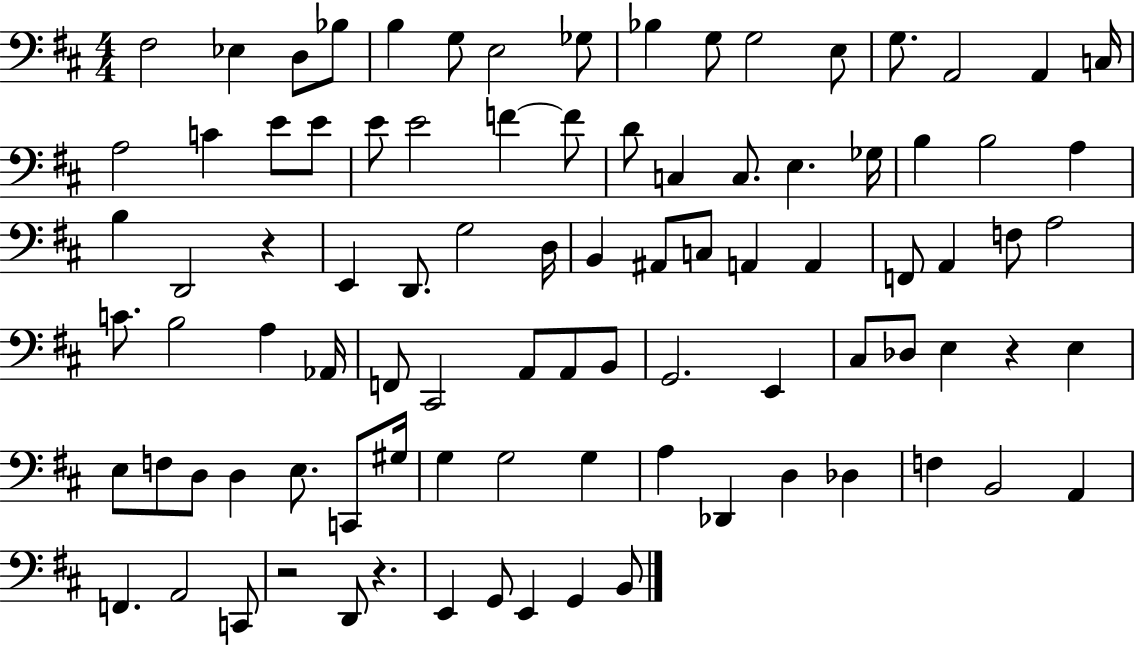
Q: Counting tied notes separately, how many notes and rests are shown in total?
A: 92